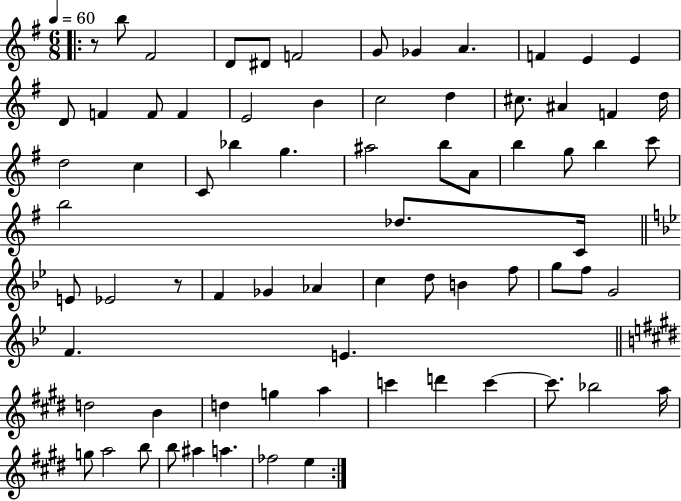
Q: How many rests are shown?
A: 2